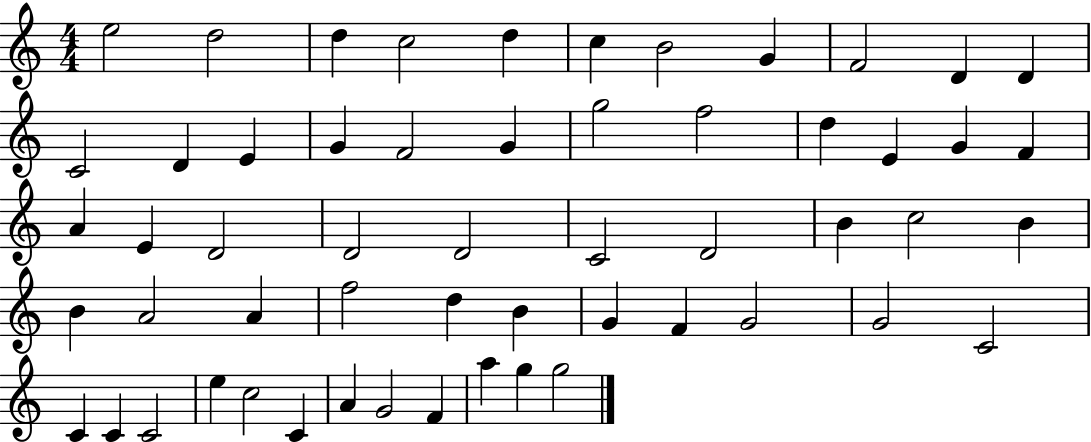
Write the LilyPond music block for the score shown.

{
  \clef treble
  \numericTimeSignature
  \time 4/4
  \key c \major
  e''2 d''2 | d''4 c''2 d''4 | c''4 b'2 g'4 | f'2 d'4 d'4 | \break c'2 d'4 e'4 | g'4 f'2 g'4 | g''2 f''2 | d''4 e'4 g'4 f'4 | \break a'4 e'4 d'2 | d'2 d'2 | c'2 d'2 | b'4 c''2 b'4 | \break b'4 a'2 a'4 | f''2 d''4 b'4 | g'4 f'4 g'2 | g'2 c'2 | \break c'4 c'4 c'2 | e''4 c''2 c'4 | a'4 g'2 f'4 | a''4 g''4 g''2 | \break \bar "|."
}